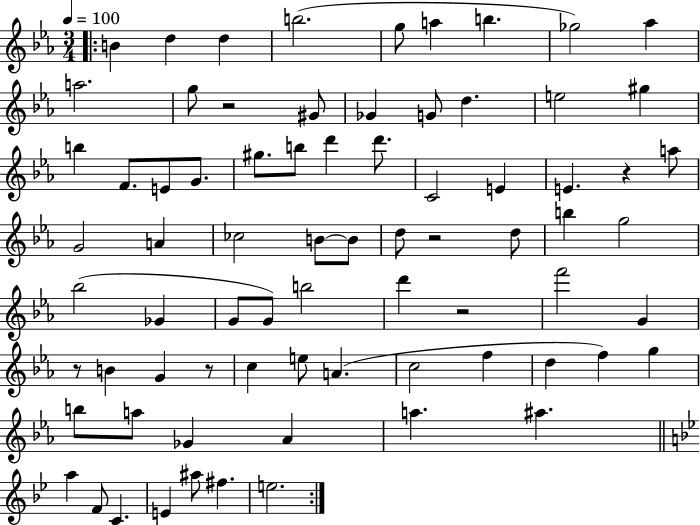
X:1
T:
M:3/4
L:1/8
Q:1/4=100
K:Eb
|: =B2 d2 d2 | (=b6 | g =a2 =b3 | _g4) a2 |
=a6 | g z4 ^G | _G2 =G d3 | =e4 ^g2 |
=b2 F3/2 =E G3/2 | ^g3/2 =b d'2 d'3/2 | C4 =E2 | =E3 z2 =a |
G4 =A2 | _c4 =B- =B | d z4 d | =b2 g4 |
(b4 _G2 | G G) =b4 | d'2 z4 | f'4 G2 |
z =B2 G2 z | c2 =e (=A3 | c4 f2 | d2 f2) g2 |
=b =a _G2 _A2 | =a3 ^a3 ||
K:Bb
a2 F C3 | =E2 ^a ^f3 | =e6 :|